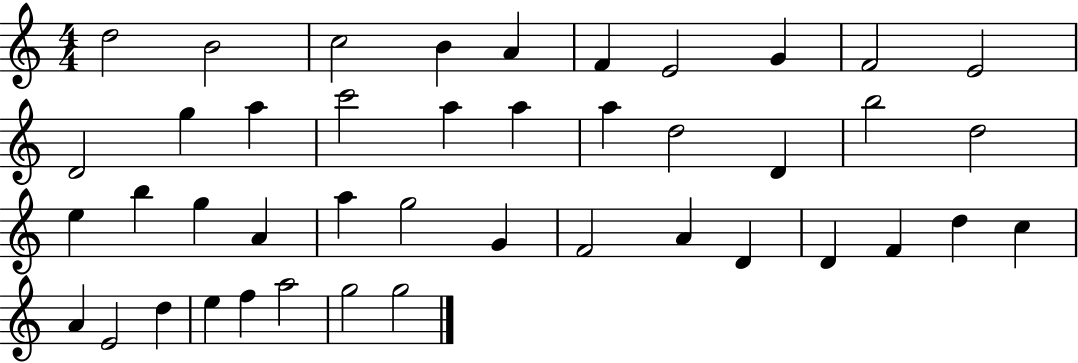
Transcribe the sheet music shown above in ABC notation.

X:1
T:
M:4/4
L:1/8
K:C
d4 B4 | c4 B2 A2 | F2 E4 G2 | F4 E4 |
D4 g2 a2 | c'4 a2 a2 | a2 d4 D2 | b4 d4 |
e2 b2 g2 A2 | a2 g4 G2 | F4 A2 D2 | D2 F2 d2 c2 |
A2 E4 d2 | e2 f2 a4 | g4 g4 |]